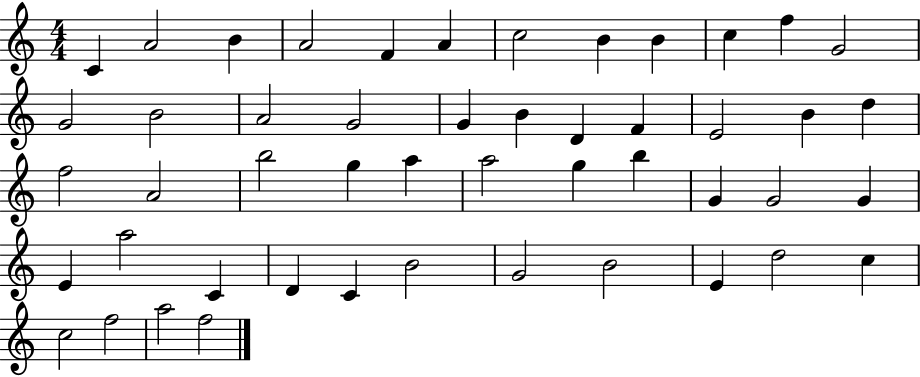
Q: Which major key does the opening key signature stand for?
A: C major